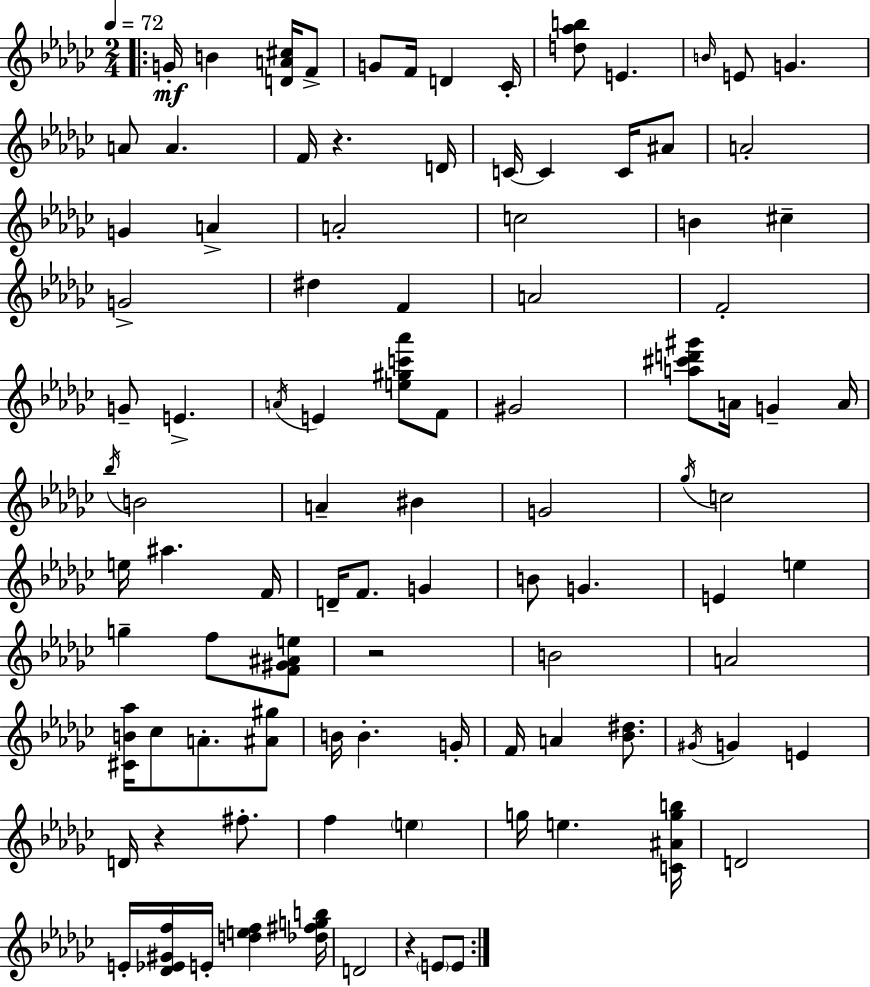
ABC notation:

X:1
T:
M:2/4
L:1/8
Q:1/4=72
K:Ebm
|: !mf!.=G/2 =B2 [=D=A^c]/2 !accent!F | =G F/2 =D2 .C/2 | [=da=b] =E3 | {=B/2} =E =G3 |
=A =A3 | F/2 z3 =D/2 | =C/2- =C2 =C/2 ^A | .=A4 |
=G2 !accent!=A2 | .=A4 | =c4 | =B2 !tenuto!^c2 |
!accent!=G4 | ^d2 F2 | =A4 | .F4 |
!tenuto!=G !accent!=E3 | {/=A/2} =E2 [=e^g=c'_a'] F | ^G4 | [=a^c'=d'^g'] =A/2 !tenuto!=G2 =A/2 |
{/b/2} =B4 | !tenuto!=A2 ^B2 | =G4 | {/g/2} =c4 |
=e/2 ^a3 F/2 | !tenuto!=D/2 F3/2 =G2 | =B =G3 | =E2 =e2 |
!tenuto!=g2 f [F^G^A=e] | z4 | =B4 | =A4 |
[^C=Ba]/2 _c .=A3/2 [^A^g] | =B/2 .=B3 .=G/2 | F/2 =A2 [B^d]3/2 | {/^G/2} =G2 =E2 |
=D/2 z2 .^f3/2 | f2 =e2 | =g/2 =e3 [=C^A=g=b]/2 | =D4 |
.=E/2 [D_E^Gf]/2 .=E/2 [=d=ef]2 [_d^f=g=b]/2 | =D4 | z2 =E =E :|